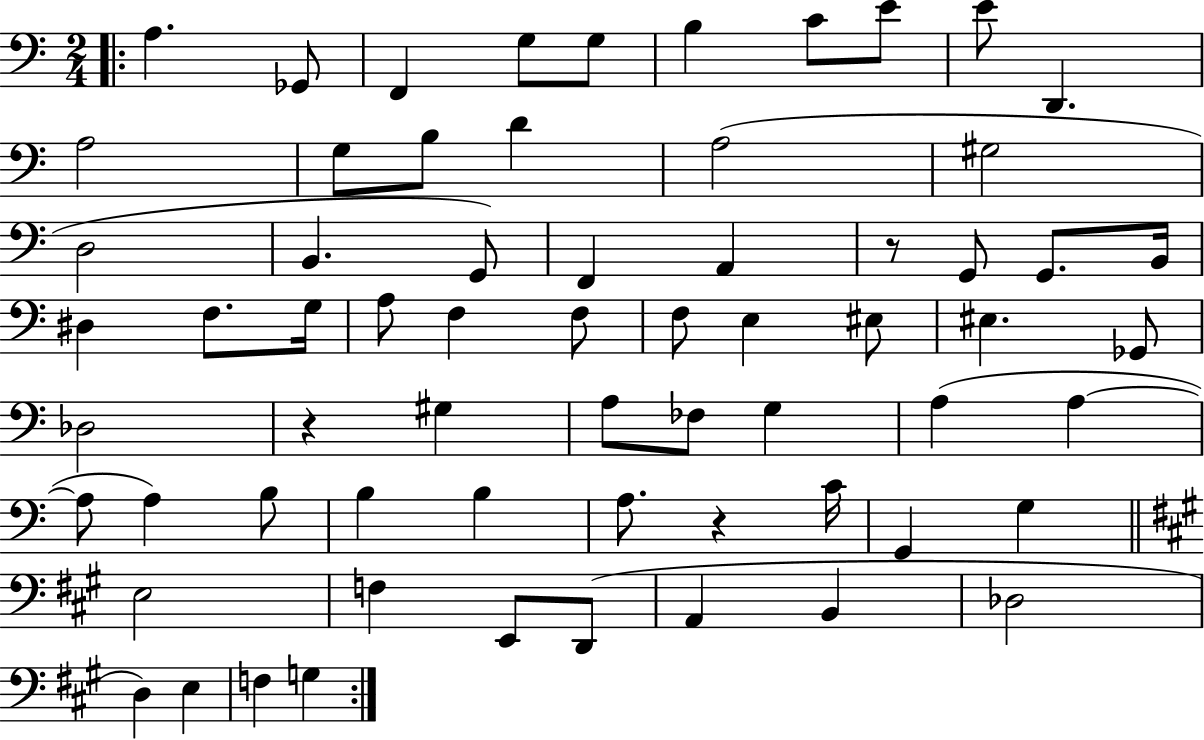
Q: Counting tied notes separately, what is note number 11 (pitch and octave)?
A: A3